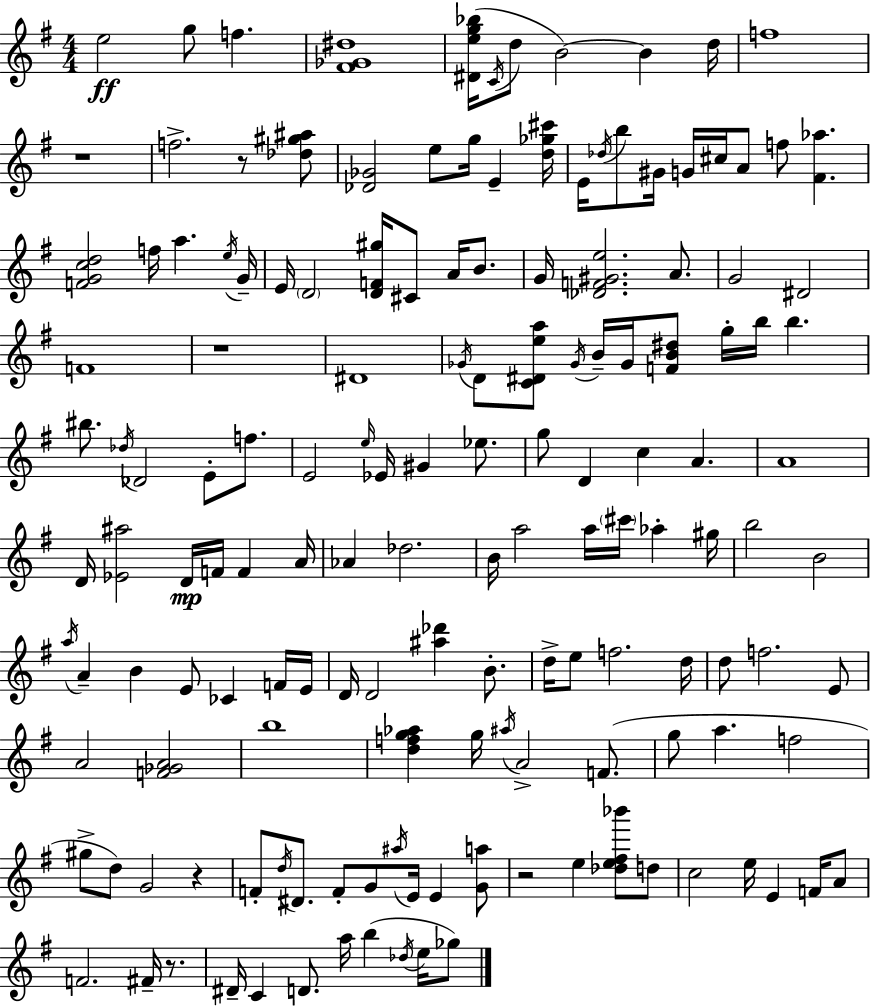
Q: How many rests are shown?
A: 6